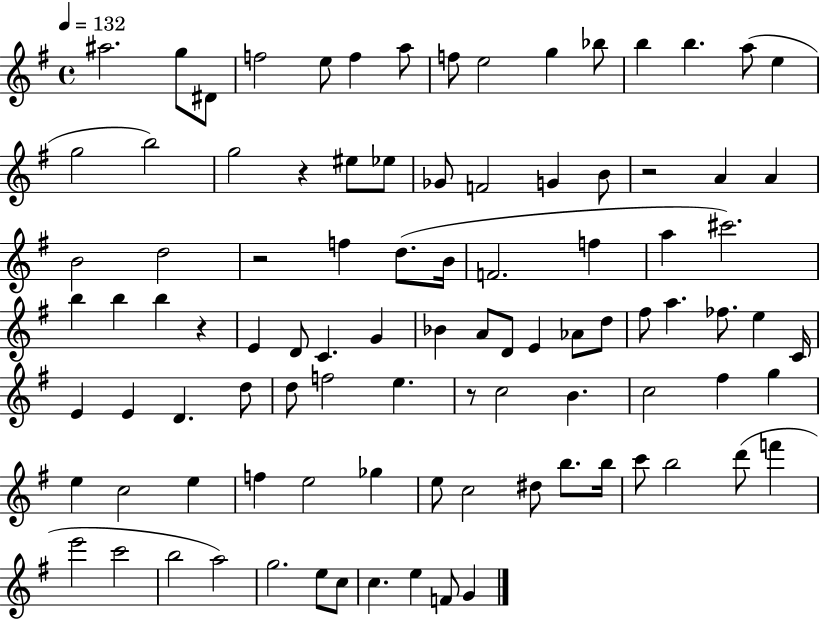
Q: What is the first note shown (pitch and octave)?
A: A#5